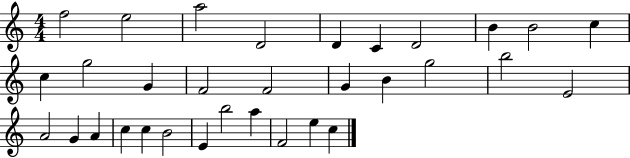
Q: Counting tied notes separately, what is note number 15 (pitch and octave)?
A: F4